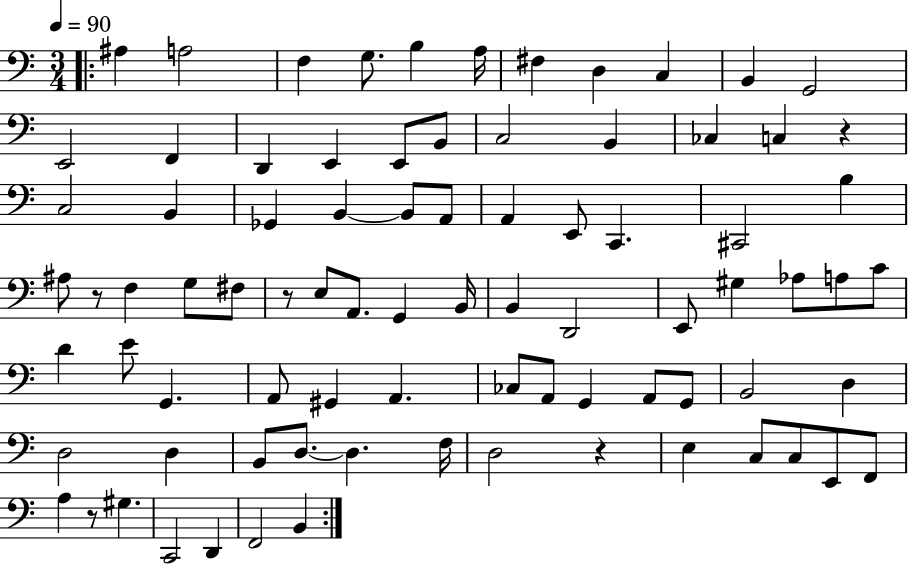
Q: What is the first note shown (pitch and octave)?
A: A#3